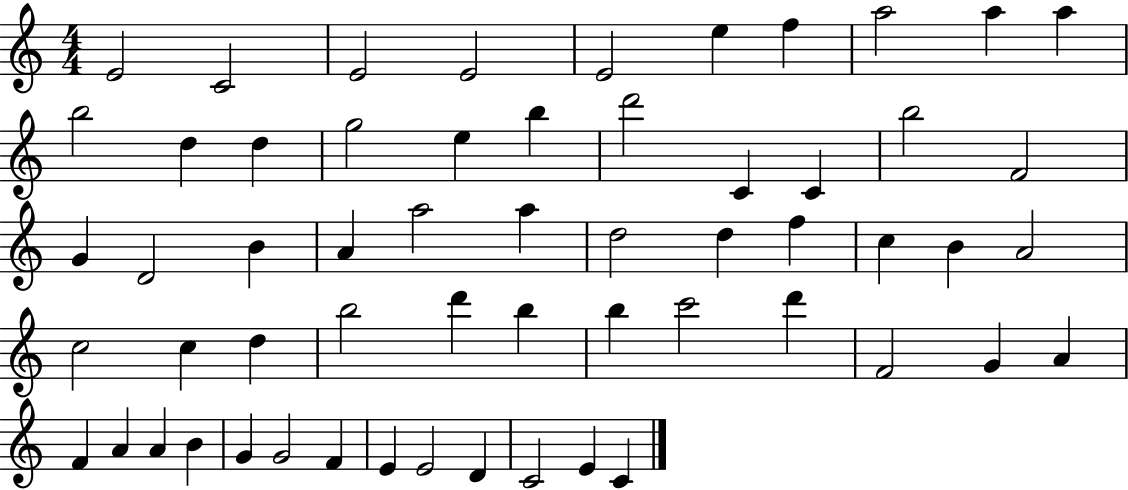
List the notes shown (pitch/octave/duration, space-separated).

E4/h C4/h E4/h E4/h E4/h E5/q F5/q A5/h A5/q A5/q B5/h D5/q D5/q G5/h E5/q B5/q D6/h C4/q C4/q B5/h F4/h G4/q D4/h B4/q A4/q A5/h A5/q D5/h D5/q F5/q C5/q B4/q A4/h C5/h C5/q D5/q B5/h D6/q B5/q B5/q C6/h D6/q F4/h G4/q A4/q F4/q A4/q A4/q B4/q G4/q G4/h F4/q E4/q E4/h D4/q C4/h E4/q C4/q